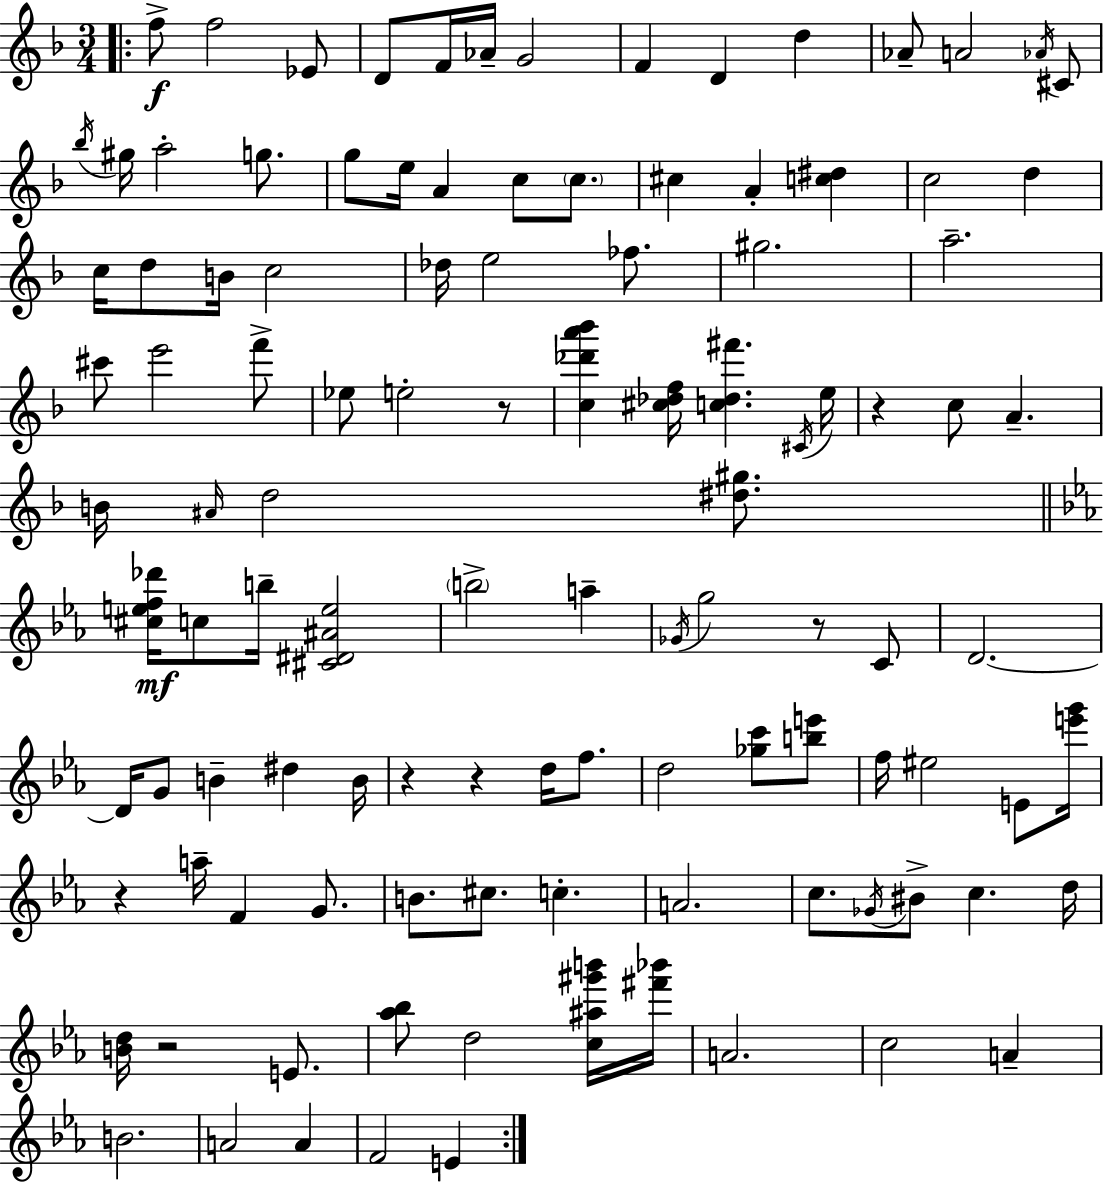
X:1
T:
M:3/4
L:1/8
K:Dm
|: !f!!accent!f f4 _E | D F/2 !tenuto!_A/2 G4 | F2 D2 d2 | !tenuto!_A =A4 {/_A/2} ^C |
{/b/2} ^g/2 .a4 =g3/2 | g e/2 A2 c c3/2 | ^c2 .A2 [=c^d]2 | c4 d2 |
c/2 d =B/2 c4 | _d/2 e4 _f3/2 | ^g6 | !tenuto!a6 |
^c' e'4 !accent!f' | _e .=e4 z | [c_d'a'b']2 [^c_df]/2 [=c_d^f']3 {/^C/2} e/2 | z2 c !tenuto!A3 |
=B/2 {^A/2} d4 [^d^g]3/2 ||
K:Eb
!mf![^c=ef_d']/2 =c !tenuto!=b/2 [^C^D^A=e]4 | !accent!=b4 !tenuto!=a2 | {/_G/2} =g4 z C | D6- |
D/2 G !tenuto!=B2 ^d2 =B/2 | z2 z2 d/2 f3/2 | d4 [_gc'] [=b=e'] | f/2 ^e4 =E [=e'g']/2 |
z2 !tenuto!=a/2 F2 G3/2 | =B3/2 ^c3/2 .=c3 | =A6 | c3/2 {/_G/2} !accent!^B c3 d/2 |
[=Bd]/2 z4 =E3/2 | [ab] d4 [c^a^g'=b']/2 [^f'_b']/2 | =A6 | c4 !tenuto!=A2 |
=B6 | =A4 =A2 | F4 =E2 :|